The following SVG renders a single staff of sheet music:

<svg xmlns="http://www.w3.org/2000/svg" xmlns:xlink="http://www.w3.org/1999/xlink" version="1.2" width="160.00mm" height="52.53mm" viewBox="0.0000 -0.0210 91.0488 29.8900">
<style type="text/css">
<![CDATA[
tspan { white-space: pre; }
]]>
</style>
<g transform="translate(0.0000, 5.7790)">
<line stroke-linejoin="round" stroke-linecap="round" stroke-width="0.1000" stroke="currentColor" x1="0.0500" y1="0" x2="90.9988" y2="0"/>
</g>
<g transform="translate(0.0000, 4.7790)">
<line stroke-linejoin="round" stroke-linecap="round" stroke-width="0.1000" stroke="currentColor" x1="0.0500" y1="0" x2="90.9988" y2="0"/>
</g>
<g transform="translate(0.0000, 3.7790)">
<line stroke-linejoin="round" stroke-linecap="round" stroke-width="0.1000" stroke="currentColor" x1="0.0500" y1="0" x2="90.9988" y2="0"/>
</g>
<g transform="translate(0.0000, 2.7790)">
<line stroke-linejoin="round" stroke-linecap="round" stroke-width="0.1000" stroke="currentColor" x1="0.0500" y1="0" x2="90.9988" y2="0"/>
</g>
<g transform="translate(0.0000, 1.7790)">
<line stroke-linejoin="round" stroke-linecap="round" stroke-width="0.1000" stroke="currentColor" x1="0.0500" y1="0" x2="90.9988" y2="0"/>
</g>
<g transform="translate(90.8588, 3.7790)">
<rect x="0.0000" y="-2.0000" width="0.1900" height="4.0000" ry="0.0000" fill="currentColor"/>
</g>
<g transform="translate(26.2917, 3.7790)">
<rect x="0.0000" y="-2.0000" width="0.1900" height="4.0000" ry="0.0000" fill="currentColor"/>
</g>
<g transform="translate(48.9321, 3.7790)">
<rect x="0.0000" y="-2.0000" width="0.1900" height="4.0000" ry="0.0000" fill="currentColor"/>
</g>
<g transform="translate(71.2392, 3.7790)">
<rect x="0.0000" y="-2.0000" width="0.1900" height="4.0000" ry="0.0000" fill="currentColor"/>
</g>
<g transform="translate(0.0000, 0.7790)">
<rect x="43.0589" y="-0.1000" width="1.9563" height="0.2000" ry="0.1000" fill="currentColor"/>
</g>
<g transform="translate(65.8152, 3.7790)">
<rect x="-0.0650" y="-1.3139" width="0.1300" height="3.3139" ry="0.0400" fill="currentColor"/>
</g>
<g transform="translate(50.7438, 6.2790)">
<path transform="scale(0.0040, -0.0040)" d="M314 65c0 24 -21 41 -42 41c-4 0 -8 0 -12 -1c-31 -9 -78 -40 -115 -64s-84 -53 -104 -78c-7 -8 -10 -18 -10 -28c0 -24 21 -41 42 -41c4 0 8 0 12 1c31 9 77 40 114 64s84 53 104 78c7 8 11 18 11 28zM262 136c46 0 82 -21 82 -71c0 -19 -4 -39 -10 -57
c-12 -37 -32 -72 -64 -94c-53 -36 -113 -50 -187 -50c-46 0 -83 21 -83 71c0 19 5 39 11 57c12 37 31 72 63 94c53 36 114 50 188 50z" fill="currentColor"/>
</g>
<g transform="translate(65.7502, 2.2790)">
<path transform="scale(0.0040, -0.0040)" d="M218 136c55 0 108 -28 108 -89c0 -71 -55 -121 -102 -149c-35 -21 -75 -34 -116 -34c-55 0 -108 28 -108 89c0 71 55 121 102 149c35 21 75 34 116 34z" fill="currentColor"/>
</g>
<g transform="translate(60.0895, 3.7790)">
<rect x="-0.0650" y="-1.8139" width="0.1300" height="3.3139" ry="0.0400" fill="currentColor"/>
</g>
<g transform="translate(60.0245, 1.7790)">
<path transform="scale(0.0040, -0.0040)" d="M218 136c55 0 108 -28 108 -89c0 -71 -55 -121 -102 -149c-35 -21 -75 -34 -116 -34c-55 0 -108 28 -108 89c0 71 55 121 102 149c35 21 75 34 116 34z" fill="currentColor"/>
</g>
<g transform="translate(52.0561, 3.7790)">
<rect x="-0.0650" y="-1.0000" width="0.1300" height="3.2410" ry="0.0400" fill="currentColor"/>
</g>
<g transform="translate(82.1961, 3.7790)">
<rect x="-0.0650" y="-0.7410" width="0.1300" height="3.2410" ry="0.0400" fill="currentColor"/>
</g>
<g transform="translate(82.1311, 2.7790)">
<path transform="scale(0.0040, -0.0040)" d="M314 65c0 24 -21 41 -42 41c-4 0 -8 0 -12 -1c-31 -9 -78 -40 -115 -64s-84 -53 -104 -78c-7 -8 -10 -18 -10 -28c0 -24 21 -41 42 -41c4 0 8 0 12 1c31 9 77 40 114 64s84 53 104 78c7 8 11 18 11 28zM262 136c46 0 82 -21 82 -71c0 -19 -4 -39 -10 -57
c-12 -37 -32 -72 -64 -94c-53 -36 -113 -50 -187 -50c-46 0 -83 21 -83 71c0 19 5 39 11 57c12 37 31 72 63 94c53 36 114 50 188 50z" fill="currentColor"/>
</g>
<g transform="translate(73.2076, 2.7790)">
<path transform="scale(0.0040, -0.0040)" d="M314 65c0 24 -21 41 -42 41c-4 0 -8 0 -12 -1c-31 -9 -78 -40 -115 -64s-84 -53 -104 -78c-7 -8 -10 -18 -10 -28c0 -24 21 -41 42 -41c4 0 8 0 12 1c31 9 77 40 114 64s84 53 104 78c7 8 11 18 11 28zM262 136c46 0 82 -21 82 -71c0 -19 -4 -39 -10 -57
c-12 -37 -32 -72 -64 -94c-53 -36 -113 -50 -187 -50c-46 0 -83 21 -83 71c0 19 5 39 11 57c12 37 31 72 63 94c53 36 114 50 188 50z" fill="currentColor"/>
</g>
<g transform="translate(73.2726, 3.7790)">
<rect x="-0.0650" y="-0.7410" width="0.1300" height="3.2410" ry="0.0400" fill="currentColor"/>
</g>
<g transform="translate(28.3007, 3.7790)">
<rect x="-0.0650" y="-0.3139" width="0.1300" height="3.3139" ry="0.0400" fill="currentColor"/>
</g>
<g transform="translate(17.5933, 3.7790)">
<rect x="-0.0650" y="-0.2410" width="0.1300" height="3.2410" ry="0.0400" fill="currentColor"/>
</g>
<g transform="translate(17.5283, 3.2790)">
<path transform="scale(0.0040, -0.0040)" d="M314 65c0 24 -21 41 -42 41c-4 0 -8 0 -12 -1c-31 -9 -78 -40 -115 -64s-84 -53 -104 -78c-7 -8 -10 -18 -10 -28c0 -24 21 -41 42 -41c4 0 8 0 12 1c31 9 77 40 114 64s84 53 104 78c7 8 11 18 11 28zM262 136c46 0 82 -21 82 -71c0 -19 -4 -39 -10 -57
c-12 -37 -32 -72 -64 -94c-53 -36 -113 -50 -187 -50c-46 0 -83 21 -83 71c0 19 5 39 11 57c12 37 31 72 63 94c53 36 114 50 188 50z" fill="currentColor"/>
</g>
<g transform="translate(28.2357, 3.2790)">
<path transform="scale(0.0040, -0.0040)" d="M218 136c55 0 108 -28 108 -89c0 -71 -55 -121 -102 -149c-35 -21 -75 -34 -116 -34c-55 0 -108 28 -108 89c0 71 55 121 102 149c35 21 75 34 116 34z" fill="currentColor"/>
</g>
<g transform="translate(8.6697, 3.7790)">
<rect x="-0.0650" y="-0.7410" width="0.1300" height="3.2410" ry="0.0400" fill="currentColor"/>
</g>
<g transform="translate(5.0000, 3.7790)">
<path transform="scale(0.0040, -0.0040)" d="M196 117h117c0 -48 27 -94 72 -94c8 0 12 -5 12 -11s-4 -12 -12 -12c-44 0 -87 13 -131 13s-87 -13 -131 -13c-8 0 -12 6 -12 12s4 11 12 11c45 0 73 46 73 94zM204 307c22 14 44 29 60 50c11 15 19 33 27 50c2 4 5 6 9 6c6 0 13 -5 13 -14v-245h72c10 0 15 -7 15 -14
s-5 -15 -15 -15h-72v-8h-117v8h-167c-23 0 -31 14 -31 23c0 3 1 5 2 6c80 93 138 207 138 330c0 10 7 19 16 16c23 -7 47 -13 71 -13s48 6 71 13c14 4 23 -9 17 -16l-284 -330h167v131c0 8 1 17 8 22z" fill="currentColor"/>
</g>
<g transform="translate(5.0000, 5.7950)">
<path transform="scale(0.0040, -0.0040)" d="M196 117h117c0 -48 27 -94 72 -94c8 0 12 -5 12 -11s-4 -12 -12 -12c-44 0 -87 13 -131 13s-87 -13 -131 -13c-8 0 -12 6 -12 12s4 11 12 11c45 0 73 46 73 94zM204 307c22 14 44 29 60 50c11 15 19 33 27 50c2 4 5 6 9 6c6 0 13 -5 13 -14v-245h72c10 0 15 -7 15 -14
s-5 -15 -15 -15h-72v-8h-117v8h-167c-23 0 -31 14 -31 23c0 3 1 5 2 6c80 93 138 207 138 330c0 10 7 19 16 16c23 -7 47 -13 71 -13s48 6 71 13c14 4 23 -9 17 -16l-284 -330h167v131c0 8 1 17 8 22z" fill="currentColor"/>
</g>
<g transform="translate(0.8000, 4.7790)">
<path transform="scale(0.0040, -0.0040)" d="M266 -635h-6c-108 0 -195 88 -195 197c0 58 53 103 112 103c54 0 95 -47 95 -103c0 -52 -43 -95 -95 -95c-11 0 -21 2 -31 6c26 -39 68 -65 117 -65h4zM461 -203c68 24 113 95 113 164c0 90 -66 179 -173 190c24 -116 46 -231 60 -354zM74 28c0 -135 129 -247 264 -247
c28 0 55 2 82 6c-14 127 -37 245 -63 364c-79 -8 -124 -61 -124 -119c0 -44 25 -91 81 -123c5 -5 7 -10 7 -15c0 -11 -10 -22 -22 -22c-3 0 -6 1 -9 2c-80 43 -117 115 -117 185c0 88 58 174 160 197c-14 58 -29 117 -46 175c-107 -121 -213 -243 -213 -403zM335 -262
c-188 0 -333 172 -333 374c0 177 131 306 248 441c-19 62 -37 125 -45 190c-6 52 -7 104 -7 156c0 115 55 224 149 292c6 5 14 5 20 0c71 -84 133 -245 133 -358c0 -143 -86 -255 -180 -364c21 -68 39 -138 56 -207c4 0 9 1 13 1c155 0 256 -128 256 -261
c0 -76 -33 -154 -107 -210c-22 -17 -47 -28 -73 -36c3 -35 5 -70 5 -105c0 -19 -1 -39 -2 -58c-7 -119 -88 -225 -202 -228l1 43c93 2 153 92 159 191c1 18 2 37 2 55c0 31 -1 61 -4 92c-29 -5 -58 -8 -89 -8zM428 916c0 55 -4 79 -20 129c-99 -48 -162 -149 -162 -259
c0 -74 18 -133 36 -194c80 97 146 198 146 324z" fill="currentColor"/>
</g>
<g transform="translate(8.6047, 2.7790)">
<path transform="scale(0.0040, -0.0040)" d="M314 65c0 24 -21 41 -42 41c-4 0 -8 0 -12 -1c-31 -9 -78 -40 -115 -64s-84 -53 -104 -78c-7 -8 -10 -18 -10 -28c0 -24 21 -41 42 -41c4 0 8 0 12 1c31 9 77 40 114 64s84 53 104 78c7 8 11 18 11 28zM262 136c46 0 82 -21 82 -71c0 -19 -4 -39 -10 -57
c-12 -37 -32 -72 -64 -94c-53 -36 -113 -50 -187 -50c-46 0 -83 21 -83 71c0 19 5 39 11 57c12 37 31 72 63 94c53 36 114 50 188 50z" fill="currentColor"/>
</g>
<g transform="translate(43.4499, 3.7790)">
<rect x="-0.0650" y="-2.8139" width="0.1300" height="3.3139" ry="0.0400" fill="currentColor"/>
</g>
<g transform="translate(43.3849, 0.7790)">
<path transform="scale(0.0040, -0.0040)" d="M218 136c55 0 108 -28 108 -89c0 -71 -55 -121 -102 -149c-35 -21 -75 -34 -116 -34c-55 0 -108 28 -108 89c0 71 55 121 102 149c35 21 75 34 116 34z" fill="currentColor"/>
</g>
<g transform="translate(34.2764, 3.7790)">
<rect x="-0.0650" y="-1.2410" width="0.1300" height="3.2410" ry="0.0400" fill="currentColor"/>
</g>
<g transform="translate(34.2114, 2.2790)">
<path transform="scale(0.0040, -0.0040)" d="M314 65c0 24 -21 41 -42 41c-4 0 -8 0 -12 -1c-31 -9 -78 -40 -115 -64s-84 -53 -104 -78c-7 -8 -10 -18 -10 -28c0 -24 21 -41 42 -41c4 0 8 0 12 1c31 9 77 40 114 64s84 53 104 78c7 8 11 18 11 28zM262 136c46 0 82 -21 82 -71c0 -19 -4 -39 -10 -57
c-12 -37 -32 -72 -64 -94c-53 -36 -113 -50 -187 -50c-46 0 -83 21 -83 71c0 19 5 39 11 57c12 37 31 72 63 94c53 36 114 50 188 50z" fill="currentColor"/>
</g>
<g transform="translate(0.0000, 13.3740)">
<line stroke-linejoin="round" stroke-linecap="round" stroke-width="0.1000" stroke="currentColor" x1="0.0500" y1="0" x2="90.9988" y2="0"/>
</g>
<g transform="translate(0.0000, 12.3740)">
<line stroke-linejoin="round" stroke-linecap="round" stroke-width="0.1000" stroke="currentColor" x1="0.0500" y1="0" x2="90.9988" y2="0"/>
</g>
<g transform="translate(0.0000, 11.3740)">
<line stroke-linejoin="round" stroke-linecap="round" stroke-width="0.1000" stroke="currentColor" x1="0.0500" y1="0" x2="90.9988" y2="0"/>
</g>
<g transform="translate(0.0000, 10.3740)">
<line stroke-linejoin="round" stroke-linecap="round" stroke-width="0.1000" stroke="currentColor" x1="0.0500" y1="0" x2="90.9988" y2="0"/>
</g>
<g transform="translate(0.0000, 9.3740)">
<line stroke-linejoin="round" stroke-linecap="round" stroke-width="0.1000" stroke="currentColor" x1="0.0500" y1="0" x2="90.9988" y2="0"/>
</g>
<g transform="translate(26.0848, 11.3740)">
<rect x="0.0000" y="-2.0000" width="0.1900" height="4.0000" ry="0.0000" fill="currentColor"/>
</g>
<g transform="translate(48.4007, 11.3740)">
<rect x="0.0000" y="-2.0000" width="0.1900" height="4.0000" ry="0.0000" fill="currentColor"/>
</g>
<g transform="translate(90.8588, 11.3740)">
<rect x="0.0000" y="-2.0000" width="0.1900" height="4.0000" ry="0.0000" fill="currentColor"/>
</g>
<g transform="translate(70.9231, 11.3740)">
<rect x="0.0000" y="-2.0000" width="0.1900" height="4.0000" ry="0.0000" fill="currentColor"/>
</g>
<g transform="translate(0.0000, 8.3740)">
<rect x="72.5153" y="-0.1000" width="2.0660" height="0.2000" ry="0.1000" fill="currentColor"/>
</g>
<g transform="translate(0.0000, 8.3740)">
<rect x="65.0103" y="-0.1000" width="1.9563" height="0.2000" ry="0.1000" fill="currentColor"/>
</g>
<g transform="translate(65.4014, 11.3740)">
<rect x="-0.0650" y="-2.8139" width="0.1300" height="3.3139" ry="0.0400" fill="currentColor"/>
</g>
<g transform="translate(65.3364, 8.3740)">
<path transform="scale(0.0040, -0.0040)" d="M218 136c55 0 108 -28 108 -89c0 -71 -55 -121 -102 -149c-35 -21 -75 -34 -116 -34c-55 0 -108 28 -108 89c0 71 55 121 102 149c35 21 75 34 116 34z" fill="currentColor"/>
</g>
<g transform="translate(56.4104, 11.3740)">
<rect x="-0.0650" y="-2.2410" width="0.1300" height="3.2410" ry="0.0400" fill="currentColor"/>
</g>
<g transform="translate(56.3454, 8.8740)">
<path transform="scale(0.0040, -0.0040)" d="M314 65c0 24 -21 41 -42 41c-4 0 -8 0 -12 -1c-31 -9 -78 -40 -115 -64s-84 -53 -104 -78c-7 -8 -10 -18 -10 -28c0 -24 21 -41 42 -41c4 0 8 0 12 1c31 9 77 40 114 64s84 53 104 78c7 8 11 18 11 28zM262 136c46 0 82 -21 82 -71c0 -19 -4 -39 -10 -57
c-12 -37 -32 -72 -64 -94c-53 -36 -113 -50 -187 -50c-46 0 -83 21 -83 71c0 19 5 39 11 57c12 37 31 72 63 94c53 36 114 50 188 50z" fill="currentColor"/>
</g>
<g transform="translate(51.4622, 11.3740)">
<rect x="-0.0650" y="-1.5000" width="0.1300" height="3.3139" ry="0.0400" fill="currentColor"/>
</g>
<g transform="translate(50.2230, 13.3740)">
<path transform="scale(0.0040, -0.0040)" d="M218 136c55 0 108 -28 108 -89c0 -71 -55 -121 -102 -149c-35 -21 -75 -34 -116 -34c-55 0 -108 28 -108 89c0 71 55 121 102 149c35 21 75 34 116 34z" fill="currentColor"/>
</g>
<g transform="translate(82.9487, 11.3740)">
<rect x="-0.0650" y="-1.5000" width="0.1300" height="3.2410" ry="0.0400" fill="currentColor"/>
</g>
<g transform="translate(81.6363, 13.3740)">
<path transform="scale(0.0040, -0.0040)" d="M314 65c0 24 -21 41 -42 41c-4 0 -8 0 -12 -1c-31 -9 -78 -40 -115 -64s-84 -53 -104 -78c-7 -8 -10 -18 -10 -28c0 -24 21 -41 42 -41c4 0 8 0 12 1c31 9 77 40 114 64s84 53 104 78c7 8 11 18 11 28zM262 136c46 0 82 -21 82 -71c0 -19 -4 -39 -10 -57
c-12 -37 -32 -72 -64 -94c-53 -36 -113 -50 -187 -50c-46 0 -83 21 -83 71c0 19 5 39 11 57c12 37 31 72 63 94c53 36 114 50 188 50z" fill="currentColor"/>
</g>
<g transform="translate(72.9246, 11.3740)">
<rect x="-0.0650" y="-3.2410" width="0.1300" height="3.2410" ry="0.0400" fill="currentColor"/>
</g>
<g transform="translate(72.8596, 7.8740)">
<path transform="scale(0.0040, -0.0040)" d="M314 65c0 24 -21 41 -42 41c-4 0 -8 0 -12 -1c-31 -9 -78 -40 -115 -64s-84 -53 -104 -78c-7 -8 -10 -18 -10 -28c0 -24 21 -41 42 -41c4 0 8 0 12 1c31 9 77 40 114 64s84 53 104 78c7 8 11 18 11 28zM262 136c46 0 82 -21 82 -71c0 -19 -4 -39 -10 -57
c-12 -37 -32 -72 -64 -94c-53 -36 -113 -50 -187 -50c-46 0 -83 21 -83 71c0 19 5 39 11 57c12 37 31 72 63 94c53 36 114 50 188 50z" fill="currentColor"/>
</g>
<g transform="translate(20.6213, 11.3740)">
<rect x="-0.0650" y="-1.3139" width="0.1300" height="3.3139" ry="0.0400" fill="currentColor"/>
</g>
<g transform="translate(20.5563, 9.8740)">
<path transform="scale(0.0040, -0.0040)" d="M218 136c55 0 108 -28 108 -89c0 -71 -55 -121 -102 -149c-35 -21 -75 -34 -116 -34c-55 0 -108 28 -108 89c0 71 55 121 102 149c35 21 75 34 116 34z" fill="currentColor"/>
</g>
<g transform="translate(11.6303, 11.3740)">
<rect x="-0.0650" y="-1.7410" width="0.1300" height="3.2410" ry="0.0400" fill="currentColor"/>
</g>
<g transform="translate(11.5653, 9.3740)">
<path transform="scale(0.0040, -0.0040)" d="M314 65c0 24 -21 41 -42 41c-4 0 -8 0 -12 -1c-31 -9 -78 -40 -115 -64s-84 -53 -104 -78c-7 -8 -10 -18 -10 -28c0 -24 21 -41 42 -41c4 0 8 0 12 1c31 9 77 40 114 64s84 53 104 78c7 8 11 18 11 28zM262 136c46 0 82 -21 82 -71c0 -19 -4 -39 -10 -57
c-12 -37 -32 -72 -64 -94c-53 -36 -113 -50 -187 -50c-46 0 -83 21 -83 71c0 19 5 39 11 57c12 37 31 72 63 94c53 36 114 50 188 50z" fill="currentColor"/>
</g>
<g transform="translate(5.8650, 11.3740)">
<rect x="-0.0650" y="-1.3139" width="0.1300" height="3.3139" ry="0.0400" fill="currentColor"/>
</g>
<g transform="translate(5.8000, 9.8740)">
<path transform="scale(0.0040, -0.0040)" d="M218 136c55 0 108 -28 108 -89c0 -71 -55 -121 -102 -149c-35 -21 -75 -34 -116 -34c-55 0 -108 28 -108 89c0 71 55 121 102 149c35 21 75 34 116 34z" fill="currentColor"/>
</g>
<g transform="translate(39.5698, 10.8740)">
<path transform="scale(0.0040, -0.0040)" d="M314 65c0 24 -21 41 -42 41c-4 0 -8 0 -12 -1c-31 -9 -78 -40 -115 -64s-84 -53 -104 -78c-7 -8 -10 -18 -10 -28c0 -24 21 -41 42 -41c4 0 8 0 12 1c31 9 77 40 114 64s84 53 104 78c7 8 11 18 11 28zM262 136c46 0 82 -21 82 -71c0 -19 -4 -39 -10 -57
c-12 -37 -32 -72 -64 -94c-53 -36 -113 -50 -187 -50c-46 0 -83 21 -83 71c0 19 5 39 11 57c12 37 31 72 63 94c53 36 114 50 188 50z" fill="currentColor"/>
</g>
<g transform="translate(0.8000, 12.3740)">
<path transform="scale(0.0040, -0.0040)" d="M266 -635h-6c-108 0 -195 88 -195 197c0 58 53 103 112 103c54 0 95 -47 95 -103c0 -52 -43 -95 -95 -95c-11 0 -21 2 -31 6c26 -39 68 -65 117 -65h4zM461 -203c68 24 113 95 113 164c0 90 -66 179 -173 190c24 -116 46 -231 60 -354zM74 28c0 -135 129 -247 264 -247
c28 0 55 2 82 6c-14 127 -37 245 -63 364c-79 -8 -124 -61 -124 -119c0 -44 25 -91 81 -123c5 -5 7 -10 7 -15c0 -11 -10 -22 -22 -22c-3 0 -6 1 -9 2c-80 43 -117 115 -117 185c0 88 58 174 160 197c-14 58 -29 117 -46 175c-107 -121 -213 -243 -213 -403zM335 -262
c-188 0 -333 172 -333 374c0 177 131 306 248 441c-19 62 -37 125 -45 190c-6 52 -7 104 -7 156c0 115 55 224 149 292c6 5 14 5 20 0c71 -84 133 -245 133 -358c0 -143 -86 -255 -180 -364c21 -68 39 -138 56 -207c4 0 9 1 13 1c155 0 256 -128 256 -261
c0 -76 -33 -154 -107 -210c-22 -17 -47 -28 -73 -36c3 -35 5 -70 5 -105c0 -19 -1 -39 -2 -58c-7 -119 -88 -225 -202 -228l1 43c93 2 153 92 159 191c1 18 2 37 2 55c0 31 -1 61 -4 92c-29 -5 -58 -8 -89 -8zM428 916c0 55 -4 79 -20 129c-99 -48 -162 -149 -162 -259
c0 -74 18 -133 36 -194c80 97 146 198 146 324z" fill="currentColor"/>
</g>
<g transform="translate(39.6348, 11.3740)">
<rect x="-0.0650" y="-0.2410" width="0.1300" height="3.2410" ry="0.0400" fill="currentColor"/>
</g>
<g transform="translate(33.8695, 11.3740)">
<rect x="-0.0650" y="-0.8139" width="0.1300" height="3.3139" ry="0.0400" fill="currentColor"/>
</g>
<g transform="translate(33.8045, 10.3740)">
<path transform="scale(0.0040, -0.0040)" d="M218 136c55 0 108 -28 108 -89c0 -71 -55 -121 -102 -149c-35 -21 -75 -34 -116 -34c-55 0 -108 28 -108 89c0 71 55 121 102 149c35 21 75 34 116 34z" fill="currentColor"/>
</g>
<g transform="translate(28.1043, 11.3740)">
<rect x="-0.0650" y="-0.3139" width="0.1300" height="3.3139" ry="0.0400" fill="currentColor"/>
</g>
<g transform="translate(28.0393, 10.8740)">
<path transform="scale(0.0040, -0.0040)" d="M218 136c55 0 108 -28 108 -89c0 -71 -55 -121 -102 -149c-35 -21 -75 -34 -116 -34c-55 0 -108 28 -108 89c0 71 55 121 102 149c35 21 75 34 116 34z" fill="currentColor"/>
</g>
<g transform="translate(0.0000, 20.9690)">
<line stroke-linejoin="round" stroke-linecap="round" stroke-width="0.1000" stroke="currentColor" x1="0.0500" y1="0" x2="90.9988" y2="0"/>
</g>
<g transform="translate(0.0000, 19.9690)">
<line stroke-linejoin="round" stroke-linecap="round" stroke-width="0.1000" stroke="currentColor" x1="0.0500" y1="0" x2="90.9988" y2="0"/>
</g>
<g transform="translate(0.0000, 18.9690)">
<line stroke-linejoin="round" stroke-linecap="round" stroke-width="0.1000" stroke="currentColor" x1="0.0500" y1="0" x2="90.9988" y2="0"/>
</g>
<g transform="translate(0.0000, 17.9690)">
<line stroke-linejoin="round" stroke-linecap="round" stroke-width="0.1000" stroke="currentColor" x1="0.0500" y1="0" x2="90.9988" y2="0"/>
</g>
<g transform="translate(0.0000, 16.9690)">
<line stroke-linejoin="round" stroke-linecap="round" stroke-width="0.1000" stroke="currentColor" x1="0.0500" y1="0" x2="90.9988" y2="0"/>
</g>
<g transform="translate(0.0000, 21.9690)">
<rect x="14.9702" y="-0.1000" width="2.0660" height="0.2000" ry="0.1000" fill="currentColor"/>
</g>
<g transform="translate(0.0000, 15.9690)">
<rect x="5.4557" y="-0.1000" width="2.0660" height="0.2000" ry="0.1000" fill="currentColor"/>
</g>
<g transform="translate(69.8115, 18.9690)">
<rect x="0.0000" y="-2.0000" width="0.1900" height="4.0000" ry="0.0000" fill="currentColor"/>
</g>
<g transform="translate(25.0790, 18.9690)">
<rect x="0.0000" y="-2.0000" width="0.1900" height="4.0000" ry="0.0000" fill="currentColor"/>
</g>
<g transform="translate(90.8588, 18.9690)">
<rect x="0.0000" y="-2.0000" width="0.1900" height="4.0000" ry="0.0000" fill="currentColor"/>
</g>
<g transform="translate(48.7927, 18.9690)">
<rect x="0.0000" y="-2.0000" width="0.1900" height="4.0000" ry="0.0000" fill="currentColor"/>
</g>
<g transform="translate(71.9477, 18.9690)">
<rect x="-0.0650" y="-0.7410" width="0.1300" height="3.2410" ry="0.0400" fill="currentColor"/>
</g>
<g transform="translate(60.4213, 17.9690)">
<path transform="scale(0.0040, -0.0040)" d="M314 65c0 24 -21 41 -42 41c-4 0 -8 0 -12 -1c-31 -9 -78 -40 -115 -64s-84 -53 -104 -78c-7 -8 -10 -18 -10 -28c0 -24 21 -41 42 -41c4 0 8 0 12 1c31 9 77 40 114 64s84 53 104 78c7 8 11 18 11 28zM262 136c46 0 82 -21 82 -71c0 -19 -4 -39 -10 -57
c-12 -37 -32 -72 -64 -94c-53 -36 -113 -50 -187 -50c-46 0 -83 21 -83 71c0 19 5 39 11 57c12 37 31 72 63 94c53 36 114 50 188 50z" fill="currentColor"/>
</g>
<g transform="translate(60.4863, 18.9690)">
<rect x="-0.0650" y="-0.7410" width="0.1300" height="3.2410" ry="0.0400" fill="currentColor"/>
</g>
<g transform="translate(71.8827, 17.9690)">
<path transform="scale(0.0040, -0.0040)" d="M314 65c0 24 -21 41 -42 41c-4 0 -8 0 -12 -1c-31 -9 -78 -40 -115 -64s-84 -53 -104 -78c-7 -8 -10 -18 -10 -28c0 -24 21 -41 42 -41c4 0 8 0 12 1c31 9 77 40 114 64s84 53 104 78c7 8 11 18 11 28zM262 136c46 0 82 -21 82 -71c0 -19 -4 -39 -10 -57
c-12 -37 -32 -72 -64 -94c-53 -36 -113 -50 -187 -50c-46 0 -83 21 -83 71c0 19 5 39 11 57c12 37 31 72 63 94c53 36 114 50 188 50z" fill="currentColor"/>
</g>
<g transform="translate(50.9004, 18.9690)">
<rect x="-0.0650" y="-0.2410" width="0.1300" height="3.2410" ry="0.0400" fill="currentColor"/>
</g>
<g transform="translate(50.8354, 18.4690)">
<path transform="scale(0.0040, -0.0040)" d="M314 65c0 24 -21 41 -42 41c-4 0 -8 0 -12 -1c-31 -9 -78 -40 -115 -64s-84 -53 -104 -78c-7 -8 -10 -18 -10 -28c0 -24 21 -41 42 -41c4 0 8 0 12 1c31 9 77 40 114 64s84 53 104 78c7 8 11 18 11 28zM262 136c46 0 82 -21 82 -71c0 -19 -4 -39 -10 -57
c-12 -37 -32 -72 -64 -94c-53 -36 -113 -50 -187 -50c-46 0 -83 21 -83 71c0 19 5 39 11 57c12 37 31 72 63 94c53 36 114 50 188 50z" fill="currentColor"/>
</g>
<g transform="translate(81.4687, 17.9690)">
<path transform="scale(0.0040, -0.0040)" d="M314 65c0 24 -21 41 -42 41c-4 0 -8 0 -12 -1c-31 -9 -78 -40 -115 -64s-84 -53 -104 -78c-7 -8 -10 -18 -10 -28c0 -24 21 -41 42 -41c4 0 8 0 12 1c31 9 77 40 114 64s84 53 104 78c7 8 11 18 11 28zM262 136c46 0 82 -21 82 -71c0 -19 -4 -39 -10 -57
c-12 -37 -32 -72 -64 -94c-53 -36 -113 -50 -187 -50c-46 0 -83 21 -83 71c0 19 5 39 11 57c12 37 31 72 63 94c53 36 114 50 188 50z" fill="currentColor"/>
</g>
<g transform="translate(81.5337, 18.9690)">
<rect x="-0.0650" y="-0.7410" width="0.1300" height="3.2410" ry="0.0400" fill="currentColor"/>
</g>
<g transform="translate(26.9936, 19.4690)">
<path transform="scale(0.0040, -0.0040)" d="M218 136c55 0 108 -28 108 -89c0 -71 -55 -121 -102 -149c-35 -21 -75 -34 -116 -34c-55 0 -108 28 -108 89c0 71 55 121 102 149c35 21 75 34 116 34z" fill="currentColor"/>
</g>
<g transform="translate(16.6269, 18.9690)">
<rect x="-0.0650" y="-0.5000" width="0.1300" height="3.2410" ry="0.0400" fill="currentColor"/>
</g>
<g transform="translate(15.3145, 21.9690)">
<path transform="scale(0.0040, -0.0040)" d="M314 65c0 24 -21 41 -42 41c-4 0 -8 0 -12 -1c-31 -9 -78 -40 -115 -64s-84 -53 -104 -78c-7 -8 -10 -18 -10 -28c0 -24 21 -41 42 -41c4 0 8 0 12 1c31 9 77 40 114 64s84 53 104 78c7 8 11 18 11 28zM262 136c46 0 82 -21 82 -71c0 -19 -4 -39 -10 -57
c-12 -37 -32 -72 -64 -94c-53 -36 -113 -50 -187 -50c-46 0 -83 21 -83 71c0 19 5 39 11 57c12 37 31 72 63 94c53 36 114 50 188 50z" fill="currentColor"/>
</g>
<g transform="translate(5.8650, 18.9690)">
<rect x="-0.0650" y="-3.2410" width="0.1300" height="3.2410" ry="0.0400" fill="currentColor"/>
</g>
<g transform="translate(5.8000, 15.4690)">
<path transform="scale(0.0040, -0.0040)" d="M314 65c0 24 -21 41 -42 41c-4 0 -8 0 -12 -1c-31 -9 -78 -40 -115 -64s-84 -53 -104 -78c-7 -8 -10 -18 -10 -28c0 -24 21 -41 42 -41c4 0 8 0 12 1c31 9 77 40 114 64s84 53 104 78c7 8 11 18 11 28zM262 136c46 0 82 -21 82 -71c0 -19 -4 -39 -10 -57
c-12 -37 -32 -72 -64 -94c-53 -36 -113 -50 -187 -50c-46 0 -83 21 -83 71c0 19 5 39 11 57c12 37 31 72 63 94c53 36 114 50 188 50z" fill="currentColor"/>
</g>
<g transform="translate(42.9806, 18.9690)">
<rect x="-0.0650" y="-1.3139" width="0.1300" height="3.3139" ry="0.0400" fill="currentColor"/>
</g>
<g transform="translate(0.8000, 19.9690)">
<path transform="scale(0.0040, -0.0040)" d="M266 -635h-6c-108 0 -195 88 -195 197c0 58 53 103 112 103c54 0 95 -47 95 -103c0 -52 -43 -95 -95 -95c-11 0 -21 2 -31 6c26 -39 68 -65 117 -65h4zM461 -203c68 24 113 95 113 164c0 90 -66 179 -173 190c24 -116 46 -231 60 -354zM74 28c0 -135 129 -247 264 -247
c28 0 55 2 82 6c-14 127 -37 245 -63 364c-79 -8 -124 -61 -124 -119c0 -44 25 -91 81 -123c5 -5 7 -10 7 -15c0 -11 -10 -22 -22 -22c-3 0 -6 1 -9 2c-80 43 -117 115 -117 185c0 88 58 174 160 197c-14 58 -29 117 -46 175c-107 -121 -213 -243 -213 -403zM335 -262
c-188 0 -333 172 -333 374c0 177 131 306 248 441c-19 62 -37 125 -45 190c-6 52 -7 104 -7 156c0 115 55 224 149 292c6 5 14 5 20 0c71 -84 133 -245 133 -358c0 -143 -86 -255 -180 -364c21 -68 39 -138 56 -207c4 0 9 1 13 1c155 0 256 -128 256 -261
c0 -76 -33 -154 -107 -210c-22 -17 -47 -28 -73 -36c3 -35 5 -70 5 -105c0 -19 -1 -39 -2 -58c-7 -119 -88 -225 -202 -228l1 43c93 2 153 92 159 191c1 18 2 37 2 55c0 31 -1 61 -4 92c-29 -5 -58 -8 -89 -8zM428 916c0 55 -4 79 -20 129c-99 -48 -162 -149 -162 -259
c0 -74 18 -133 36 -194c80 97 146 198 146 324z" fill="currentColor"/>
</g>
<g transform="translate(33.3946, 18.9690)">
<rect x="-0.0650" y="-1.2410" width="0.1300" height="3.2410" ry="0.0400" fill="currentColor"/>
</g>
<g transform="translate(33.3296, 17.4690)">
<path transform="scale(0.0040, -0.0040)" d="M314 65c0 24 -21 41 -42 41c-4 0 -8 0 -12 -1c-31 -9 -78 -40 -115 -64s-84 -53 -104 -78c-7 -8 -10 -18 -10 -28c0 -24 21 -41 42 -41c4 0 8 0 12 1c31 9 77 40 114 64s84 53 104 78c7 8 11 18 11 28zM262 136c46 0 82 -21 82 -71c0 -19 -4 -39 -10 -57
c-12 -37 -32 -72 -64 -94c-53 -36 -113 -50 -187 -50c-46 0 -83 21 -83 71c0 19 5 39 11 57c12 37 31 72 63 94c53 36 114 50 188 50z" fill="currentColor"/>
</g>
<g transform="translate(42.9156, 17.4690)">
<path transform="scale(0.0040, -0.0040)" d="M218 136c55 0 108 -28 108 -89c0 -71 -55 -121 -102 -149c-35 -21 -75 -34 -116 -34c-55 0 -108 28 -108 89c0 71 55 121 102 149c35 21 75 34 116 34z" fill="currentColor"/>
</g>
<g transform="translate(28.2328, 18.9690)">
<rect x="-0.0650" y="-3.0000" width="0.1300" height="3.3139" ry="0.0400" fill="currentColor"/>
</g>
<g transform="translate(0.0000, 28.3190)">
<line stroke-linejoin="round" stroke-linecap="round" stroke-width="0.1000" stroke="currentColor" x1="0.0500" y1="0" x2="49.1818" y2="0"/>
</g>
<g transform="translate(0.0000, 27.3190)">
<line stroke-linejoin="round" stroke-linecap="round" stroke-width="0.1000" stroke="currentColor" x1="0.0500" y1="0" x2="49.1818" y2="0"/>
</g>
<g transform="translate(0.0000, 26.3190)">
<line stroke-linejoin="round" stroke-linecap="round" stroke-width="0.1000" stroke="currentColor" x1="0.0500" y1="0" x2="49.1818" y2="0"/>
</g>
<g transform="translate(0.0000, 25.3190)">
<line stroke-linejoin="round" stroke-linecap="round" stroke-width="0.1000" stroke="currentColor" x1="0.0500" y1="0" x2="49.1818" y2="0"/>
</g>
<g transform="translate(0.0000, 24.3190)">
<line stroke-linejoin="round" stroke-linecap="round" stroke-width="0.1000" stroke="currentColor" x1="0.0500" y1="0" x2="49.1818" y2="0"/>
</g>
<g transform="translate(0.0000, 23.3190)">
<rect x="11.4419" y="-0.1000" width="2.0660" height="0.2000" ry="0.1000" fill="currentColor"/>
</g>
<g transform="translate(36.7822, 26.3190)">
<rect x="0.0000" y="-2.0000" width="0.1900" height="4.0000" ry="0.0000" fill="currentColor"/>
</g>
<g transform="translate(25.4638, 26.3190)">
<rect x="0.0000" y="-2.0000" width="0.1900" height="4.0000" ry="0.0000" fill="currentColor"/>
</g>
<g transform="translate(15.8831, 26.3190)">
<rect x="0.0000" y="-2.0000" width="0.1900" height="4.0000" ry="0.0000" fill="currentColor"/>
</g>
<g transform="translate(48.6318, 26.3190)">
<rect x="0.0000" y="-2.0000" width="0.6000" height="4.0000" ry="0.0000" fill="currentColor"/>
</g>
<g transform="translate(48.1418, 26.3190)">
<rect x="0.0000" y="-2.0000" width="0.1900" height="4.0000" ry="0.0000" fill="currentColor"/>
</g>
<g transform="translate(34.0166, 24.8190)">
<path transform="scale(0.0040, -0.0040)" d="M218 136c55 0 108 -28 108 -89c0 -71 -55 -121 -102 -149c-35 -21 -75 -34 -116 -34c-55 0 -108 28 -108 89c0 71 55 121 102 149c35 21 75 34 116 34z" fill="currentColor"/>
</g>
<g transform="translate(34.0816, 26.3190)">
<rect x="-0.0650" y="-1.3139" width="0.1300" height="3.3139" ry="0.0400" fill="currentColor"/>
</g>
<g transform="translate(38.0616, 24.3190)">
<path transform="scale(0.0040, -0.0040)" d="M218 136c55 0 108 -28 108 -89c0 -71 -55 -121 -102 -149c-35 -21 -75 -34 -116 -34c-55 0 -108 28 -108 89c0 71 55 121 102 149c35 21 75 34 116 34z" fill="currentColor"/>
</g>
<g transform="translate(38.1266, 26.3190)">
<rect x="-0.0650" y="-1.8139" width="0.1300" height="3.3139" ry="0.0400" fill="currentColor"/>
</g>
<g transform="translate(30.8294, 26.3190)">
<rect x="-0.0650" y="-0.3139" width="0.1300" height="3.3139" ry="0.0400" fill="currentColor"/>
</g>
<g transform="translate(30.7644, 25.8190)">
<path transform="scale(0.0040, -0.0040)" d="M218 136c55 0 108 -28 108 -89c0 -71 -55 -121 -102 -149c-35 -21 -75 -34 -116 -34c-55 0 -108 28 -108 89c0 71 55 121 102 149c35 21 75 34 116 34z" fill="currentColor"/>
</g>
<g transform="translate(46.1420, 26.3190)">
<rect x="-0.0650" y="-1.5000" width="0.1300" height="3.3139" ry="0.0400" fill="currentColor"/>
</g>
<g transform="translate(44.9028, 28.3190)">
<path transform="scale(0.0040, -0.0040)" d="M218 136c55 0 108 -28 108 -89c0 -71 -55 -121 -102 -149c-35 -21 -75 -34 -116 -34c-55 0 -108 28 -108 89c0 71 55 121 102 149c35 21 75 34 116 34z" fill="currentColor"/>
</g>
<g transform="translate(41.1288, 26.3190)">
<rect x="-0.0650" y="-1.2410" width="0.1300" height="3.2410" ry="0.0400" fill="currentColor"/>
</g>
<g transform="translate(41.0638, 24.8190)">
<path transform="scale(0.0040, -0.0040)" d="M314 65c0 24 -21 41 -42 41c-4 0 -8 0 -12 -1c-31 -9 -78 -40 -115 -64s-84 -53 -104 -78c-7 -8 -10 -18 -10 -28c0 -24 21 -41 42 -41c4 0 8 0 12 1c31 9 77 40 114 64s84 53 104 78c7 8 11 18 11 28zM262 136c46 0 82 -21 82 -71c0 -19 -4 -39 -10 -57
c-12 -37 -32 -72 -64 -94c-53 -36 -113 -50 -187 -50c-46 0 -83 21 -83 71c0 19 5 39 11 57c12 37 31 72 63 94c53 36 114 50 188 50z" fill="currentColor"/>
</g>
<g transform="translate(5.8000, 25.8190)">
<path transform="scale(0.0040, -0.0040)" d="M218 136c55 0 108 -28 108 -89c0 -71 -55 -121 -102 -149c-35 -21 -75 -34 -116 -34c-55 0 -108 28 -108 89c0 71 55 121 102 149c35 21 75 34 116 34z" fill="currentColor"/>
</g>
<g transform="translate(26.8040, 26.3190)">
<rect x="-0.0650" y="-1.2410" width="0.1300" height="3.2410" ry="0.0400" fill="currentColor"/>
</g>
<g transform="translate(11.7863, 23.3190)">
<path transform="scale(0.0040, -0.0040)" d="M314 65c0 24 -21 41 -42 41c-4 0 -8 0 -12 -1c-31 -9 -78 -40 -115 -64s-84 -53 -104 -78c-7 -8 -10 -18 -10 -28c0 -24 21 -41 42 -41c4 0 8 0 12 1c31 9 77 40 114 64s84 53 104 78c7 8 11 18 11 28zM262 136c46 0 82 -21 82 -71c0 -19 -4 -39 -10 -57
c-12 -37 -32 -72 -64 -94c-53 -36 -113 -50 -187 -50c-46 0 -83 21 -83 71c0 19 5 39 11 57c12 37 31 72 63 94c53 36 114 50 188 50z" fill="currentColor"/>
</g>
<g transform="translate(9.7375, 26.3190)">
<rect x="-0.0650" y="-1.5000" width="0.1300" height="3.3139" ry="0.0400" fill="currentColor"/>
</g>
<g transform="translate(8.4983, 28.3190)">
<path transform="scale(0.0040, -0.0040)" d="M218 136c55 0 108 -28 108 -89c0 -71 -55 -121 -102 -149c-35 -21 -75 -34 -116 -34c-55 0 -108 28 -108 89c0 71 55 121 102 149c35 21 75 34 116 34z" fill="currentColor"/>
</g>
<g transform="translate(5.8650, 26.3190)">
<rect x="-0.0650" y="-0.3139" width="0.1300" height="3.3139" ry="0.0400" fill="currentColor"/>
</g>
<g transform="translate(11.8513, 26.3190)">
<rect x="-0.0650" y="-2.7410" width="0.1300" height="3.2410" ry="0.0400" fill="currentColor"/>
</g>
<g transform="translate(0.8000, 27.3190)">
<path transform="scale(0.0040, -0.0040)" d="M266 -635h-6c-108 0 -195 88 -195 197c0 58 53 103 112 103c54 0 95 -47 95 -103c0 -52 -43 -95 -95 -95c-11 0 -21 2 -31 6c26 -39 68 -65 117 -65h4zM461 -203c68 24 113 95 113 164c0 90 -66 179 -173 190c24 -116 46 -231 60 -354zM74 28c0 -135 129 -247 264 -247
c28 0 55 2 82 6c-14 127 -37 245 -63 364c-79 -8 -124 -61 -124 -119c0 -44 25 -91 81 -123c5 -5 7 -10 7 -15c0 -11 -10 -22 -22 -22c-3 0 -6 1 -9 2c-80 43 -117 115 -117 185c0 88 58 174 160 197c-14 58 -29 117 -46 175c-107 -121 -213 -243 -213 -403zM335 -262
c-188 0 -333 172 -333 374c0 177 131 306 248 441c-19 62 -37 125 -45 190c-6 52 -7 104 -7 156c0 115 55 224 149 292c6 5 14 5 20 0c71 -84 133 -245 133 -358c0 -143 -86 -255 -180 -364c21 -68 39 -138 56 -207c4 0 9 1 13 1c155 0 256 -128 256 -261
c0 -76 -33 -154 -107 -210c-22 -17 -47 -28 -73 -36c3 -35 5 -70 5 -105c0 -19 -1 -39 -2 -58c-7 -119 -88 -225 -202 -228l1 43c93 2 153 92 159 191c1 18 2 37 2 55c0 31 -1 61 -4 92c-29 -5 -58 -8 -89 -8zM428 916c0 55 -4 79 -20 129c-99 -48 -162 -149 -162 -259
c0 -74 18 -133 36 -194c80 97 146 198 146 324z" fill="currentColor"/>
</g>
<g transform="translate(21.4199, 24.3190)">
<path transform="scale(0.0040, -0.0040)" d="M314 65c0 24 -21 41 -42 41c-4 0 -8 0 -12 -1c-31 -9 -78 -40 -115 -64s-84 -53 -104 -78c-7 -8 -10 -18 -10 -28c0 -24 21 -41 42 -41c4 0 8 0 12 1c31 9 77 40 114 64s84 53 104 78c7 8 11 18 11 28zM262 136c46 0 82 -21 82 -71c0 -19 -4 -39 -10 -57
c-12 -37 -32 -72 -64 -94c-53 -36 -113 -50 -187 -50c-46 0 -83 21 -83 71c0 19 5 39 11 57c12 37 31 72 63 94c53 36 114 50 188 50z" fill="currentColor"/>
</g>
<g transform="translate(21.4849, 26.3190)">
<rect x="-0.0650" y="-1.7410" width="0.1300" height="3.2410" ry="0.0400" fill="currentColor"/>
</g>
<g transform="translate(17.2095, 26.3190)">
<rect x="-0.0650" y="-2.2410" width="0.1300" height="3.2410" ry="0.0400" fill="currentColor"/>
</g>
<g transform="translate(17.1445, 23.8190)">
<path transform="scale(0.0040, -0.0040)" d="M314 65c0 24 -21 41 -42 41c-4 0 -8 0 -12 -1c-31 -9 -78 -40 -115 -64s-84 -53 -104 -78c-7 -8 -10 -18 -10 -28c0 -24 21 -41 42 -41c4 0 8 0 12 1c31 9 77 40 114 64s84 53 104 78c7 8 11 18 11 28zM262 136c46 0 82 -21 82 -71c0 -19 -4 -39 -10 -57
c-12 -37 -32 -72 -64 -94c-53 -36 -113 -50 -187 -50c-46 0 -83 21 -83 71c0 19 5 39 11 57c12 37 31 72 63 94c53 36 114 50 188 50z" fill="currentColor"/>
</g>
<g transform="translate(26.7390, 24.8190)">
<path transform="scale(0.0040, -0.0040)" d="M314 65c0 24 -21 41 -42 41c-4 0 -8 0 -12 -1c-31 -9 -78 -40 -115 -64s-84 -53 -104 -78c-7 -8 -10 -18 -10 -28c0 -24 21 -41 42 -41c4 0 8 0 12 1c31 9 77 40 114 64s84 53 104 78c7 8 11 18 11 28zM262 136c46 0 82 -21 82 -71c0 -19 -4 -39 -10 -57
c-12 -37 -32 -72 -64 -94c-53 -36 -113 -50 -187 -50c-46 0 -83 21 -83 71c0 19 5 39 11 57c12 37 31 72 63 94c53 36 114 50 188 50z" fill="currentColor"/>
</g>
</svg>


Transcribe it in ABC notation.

X:1
T:
M:4/4
L:1/8
K:C
d4 c4 | c2 e4 a2 | D4 f2 e2 | d4 d4 |
e2 f4 e2 | c2 d2 c4 | E2 g4 a2 | b4 E4 |
b4 C4 | A2 e4 e2 | c4 d4 | d4 d4 |
c2 E2 a4 | g4 f4 | e4 c2 e2 | f2 e4 E2 |]